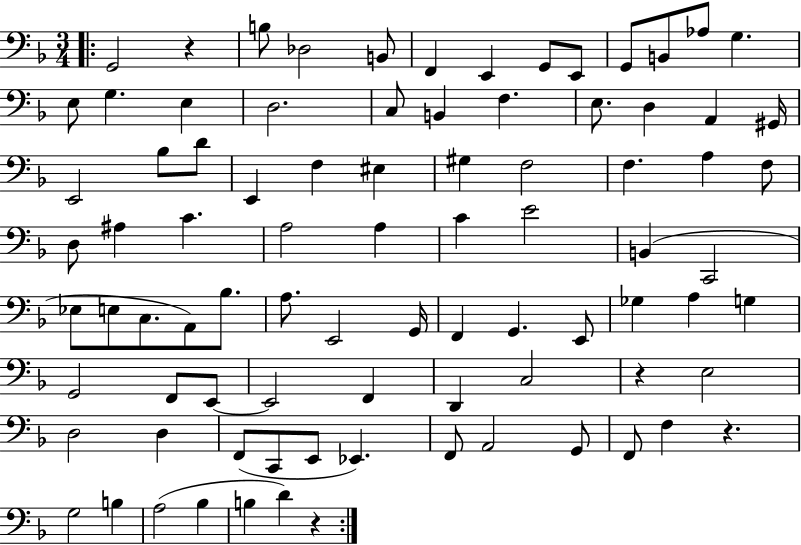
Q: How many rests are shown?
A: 4